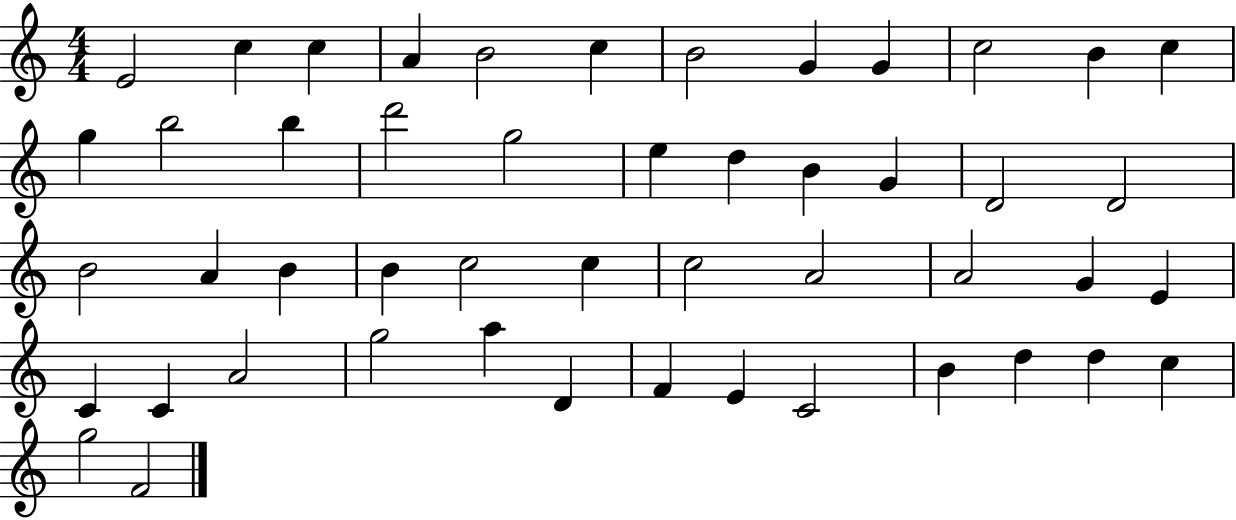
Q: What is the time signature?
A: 4/4